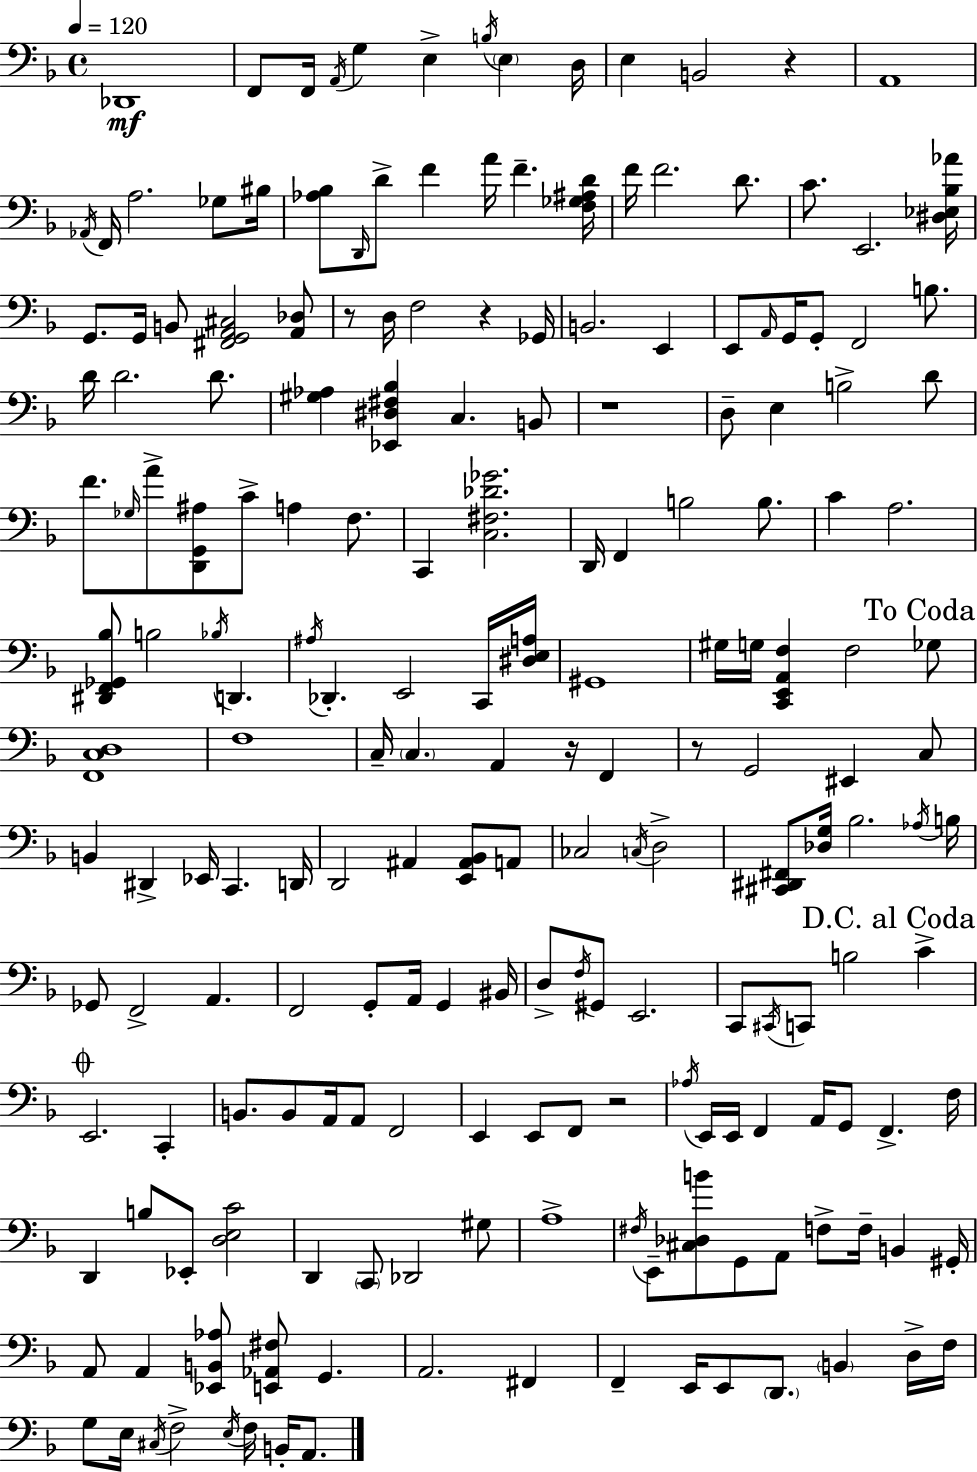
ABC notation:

X:1
T:
M:C
L:1/8
Q:1/4=120
K:Dm clef=bass
!mf!_D,,8 | F,, F,,/2 {/A,,/2} G,2 !accent!E,2 {/=B,/2} E,2 D,/2 | E,2 =B,,4 z2 | A,,8 |
{/_A,,/2} F,,/2 =A,6 _G, ^B,/2 | [_A,B,] {D,,/2} !accent!D F2 =A/2 !tenuto!F3 [F,_G,^A,D]/2 | F/2 F6 D3/2 | C3/2 E,,6 [^D,_E,B,_A]/2 |
G,,3/2 G,,/2 =B,, [^F,,G,,A,,^C,]4 [A,,_D,] | z D,/2 F,4 z2 _G,,/2 | =B,,6 E,,2 | E,, {A,,/2} G,,/2 .G,, F,,4 =B,3/2 |
D/2 D6 D3/2 | [^G,_A,]2 [_E,,^D,^F,B,]2 C,3 =B,, | z8 | !tenuto!D, E,2 !accent!=B,4 D |
F3/2 {_G,/2} !accent!A [D,,=G,,^A,] !accent!C =A,2 F,3/2 | C,,2 [C,^F,_D_G]6 | D,,/2 F,,2 =B,4 =B,3/2 | C2 A,6 |
[^D,,F,,_G,,B,] =B,4 {/_B,/2} =D,,3 | {/^A,/2} ._D,,3 E,,4 C,,/2 [^D,E,=A,]/2 | ^G,,8 | ^G,/2 =G,/2 [C,,E,,A,,F,]2 F,4 _G, "^To Coda"|
[F,,C,D,]8 | F,8 | !tenuto!C,/2 C,3 A,,2 z/2 F,,2 | z G,,4 ^E,,2 C, |
=B,,2 !accent!^D,,2 _E,,/2 C,,3 =D,,/2 | D,,4 ^A,,2 [E,,^A,,B,,] =A,, | _C,4 {/=C,/2} !accent!D,4 | [^C,,^D,,^F,,] [_D,G,]/2 B,6 {/_A,/2} =B,/2 |
_G,, !accent!F,,4 A,,3 | F,,4 .G,, A,,/2 G,,2 ^B,,/2 | !accent!D, {/F,/2} ^G,, E,,6 | C,, {/^C,,/2} =C,, =B,4 !accent!=C2 "^D.C. al Coda"|
!coda!E,,6 .C,,2 | =B,,3/2 =B,, A,,/2 A,, F,,4 | E,,2 E,, F,, z4 | {/_A,/2} E,,/2 E,,/2 F,,2 =A,,/2 G,, !accent!F,,3 F,/2 |
D,,2 =B, ._E,, [D,=E,C]4 | D,,2 C,, _D,,4 ^G, | !accent!A,8 | {/^F,/2} !tenuto!E,, [^C,_D,=B] G,, A,, !accent!=F, !tenuto!=F,/2 =B,,2 .^G,,/2 |
A,, A,,2 [_E,,=B,,_A,] [=E,,_A,,^F,] G,,3 | A,,6 ^F,,2 | !tenuto!F,,2 E,,/2 E,, D,,3/2 =B,,2 !accent!D,/2 F,/2 | G, E,/2 {/^C,/2} !accent!F,4 {/E,/2} F,/2 .=B,,/2 A,,3/2 |]